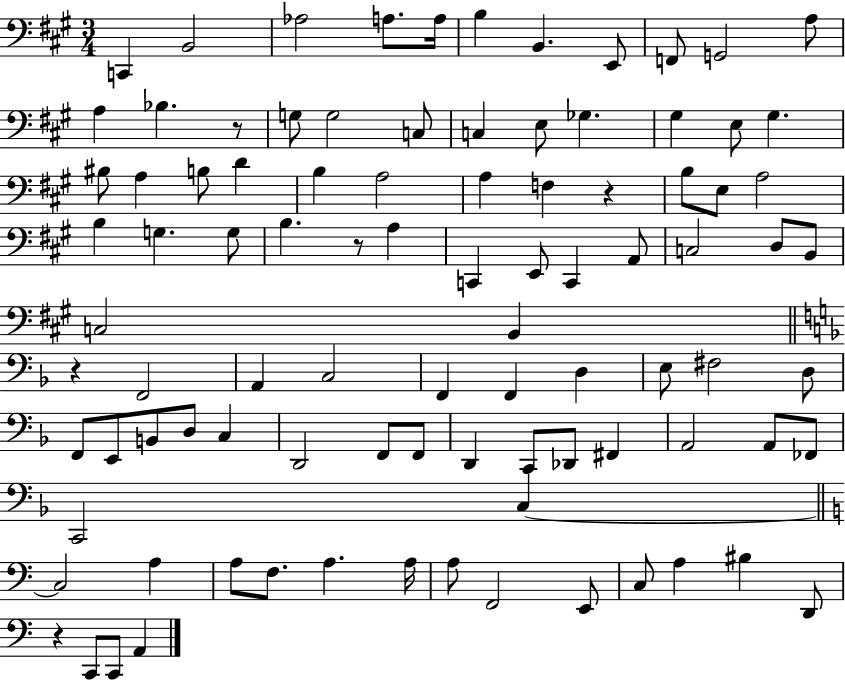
C2/q B2/h Ab3/h A3/e. A3/s B3/q B2/q. E2/e F2/e G2/h A3/e A3/q Bb3/q. R/e G3/e G3/h C3/e C3/q E3/e Gb3/q. G#3/q E3/e G#3/q. B#3/e A3/q B3/e D4/q B3/q A3/h A3/q F3/q R/q B3/e E3/e A3/h B3/q G3/q. G3/e B3/q. R/e A3/q C2/q E2/e C2/q A2/e C3/h D3/e B2/e C3/h B2/q R/q F2/h A2/q C3/h F2/q F2/q D3/q E3/e F#3/h D3/e F2/e E2/e B2/e D3/e C3/q D2/h F2/e F2/e D2/q C2/e Db2/e F#2/q A2/h A2/e Fb2/e C2/h C3/q C3/h A3/q A3/e F3/e. A3/q. A3/s A3/e F2/h E2/e C3/e A3/q B#3/q D2/e R/q C2/e C2/e A2/q